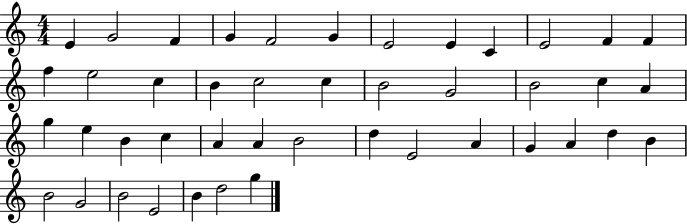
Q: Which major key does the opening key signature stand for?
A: C major